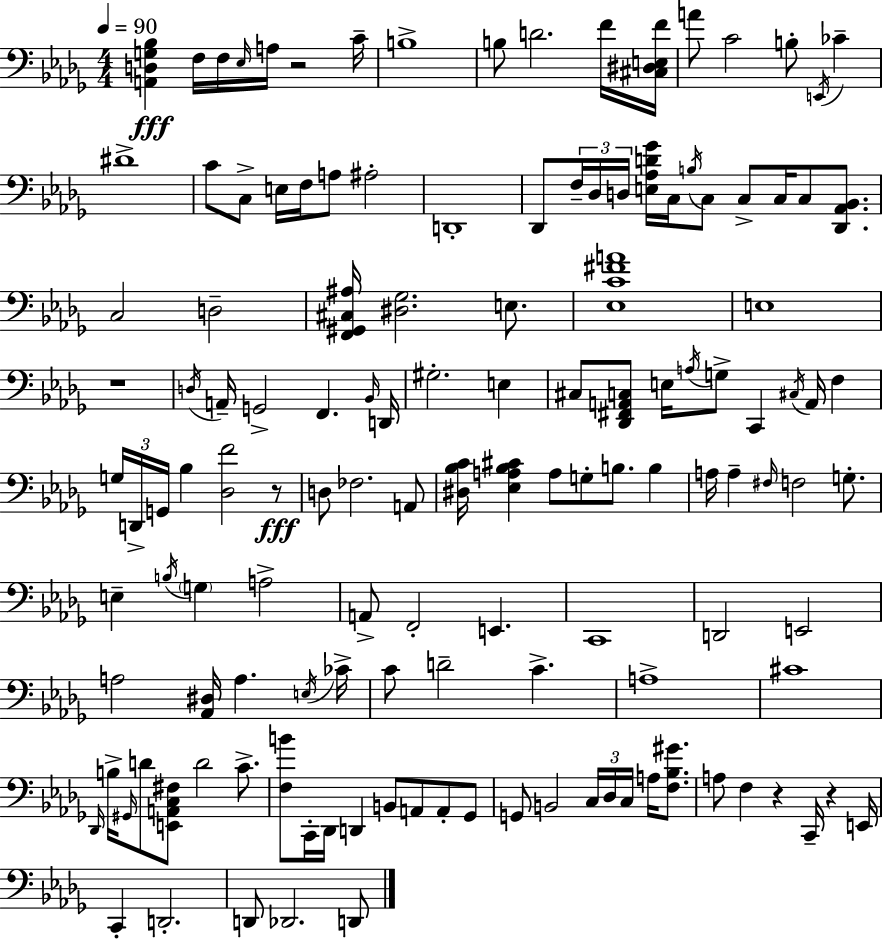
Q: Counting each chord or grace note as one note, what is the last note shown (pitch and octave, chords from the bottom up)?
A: D2